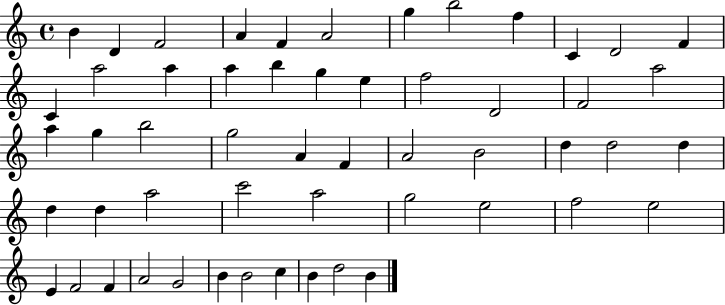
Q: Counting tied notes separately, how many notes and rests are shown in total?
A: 54